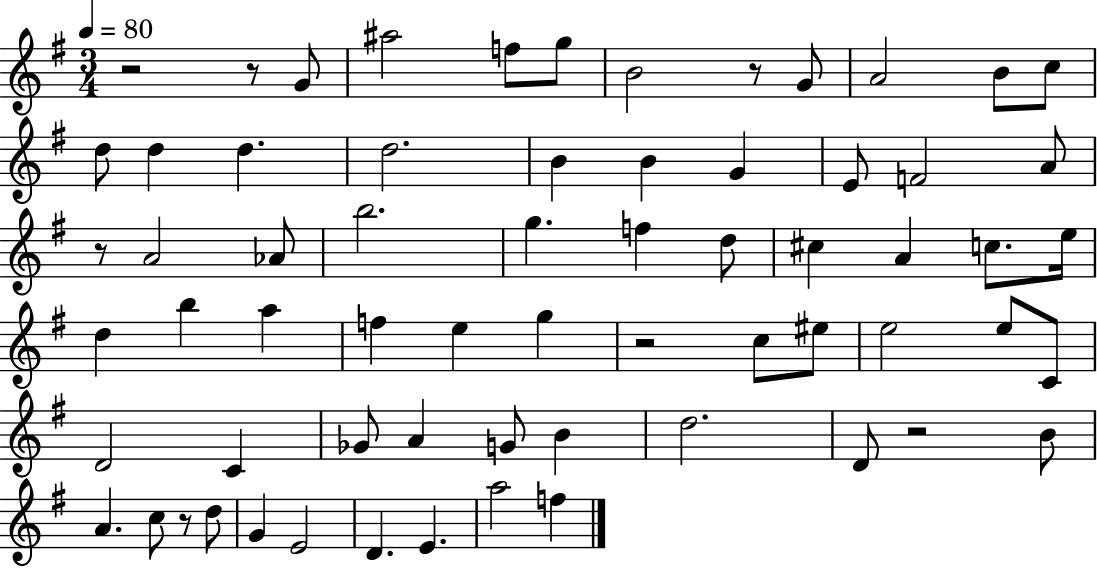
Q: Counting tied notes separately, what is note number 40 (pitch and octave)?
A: C4